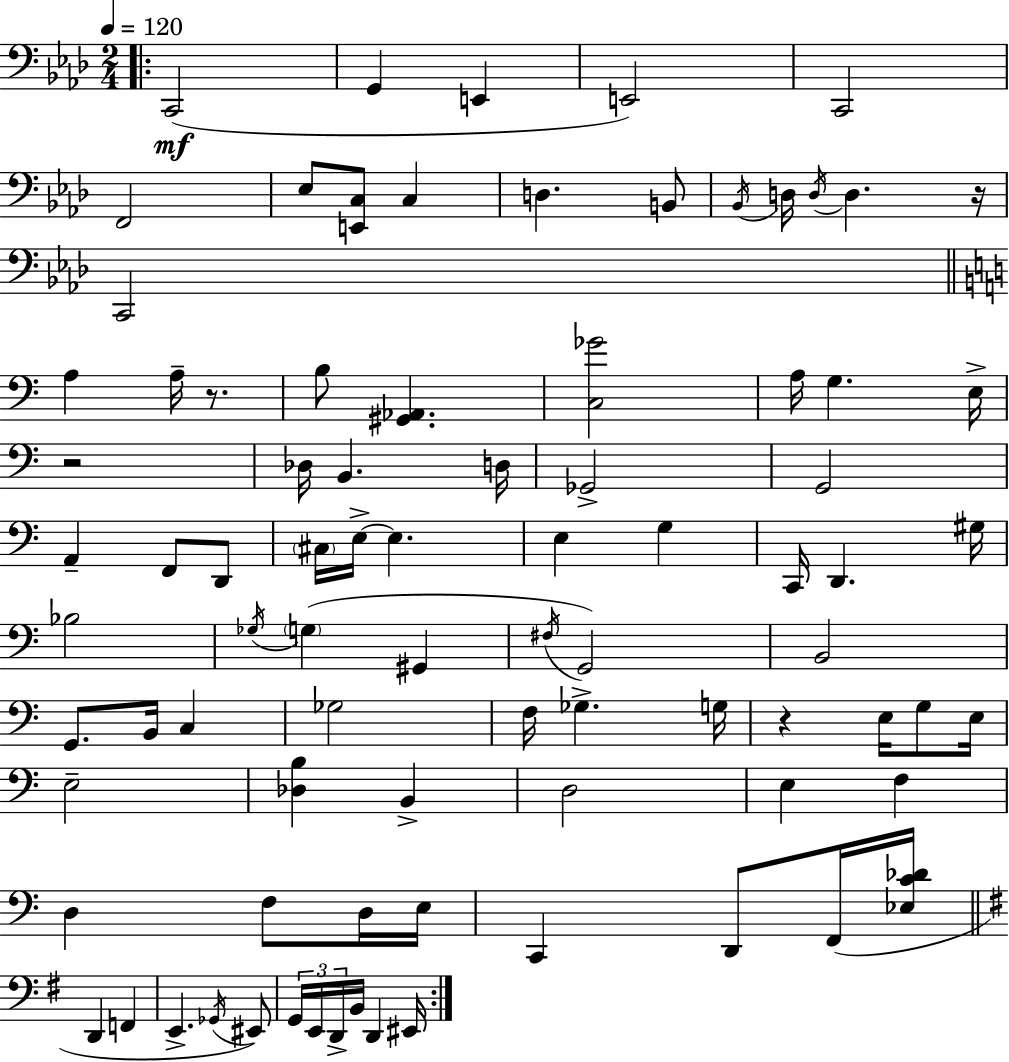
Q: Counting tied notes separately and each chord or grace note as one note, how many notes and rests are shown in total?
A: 86